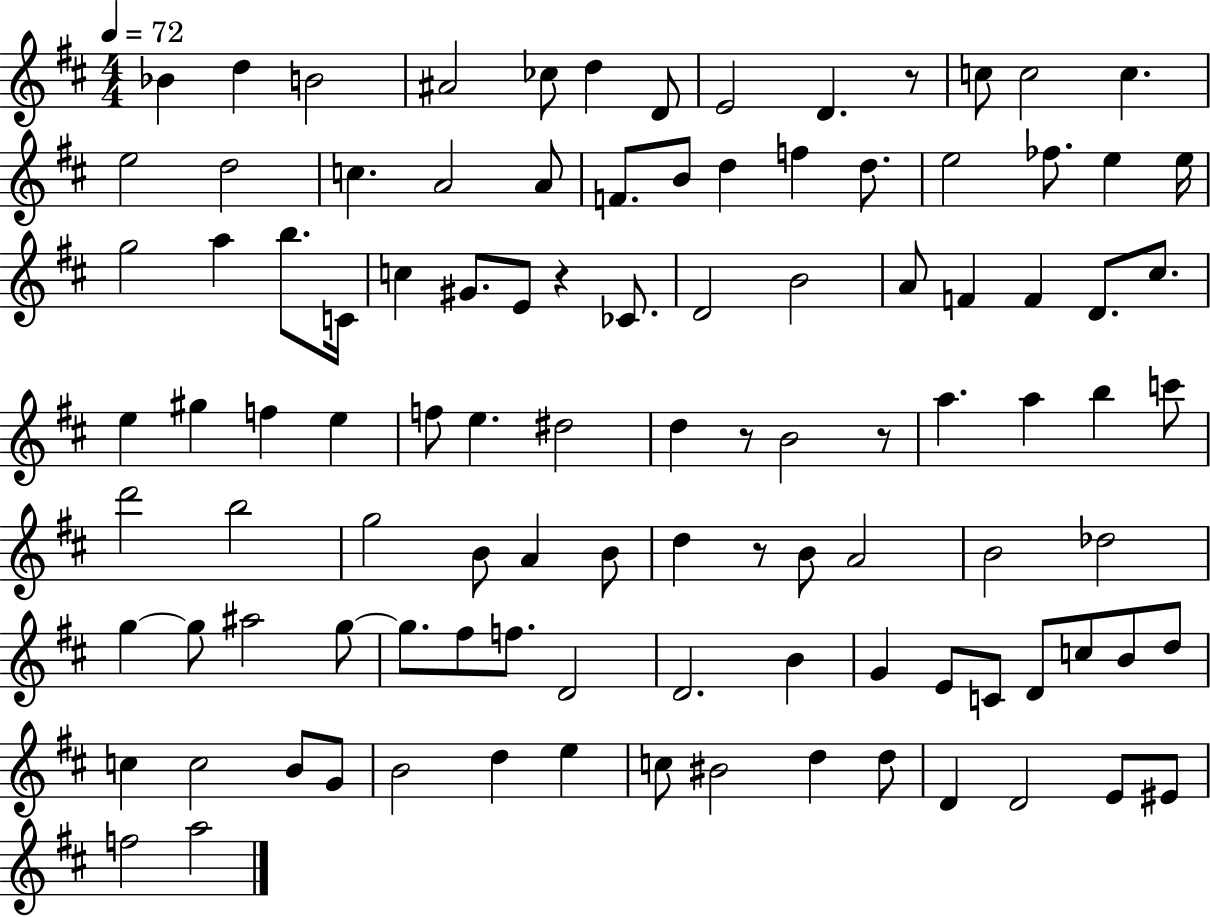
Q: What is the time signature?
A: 4/4